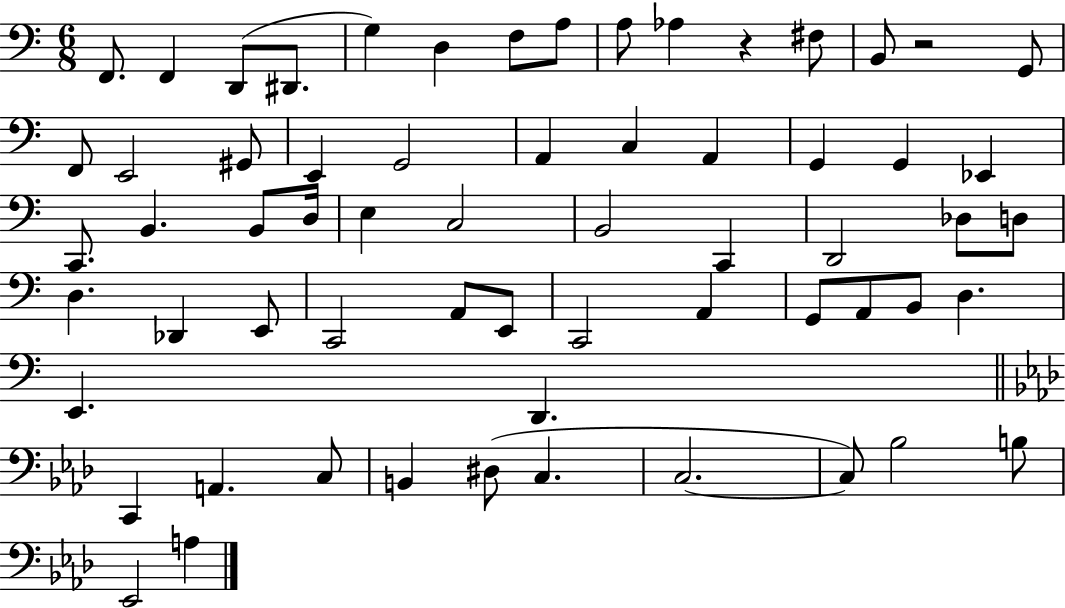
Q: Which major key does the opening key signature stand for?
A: C major